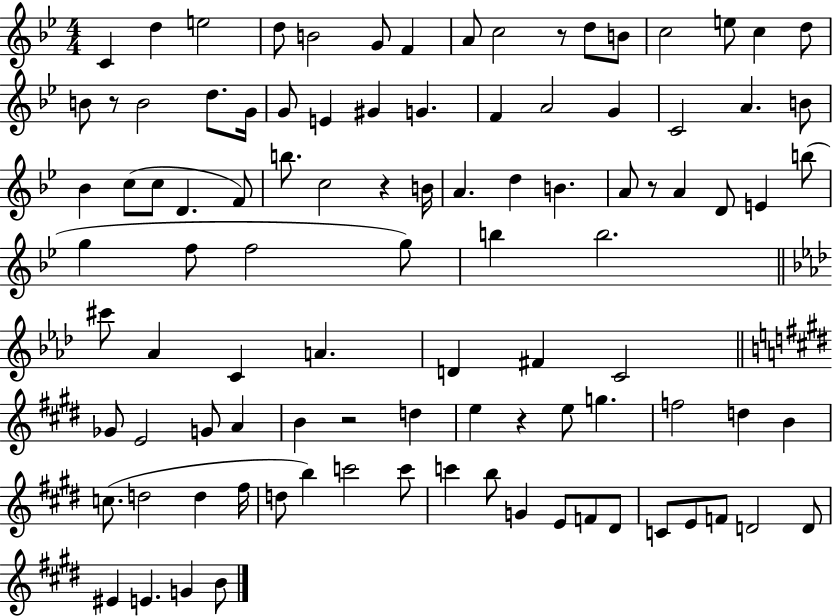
X:1
T:
M:4/4
L:1/8
K:Bb
C2 d2 =e4 | d =B4 G F2 | A c4 z d =B | c4 =e c2 d |
=B z =B4 d3/2 G/2 | G =E2 ^G2 =G3 | F2 A4 G2 | C4 A3 =B |
B2 (c c D3 F) | =b3/2 c4 z2 =B/2 | A3 d2 =B3 | A z A2 D =E2 (=b |
g2 f f4 g) | =b2 =b6 ||
K:Fm
^c' A2 =C2 =A3 | =D2 ^F2 C4 ||
K:E
_G E4 =G A2 | B2 z4 =d2 | e2 z2 e =g3 | =f4 =d2 B2 |
(=c3/2 =d4 =d2 f/2 | =d b2) =c'4 =c' | =c'2 b =G2 E =F D | =C E =F =D4 =D |
^E2 =E3 =G2 B |]